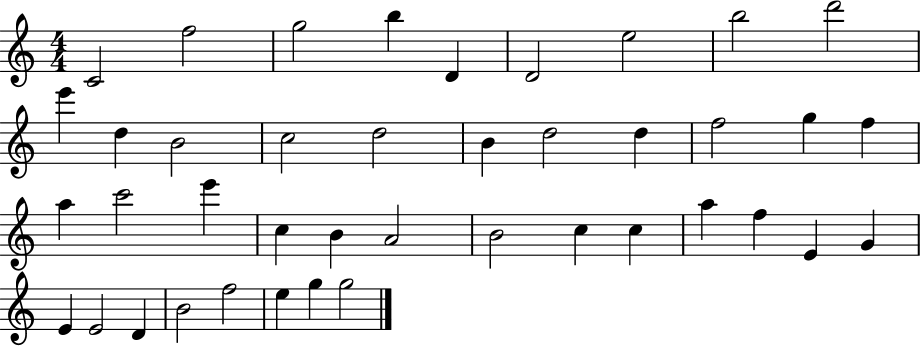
{
  \clef treble
  \numericTimeSignature
  \time 4/4
  \key c \major
  c'2 f''2 | g''2 b''4 d'4 | d'2 e''2 | b''2 d'''2 | \break e'''4 d''4 b'2 | c''2 d''2 | b'4 d''2 d''4 | f''2 g''4 f''4 | \break a''4 c'''2 e'''4 | c''4 b'4 a'2 | b'2 c''4 c''4 | a''4 f''4 e'4 g'4 | \break e'4 e'2 d'4 | b'2 f''2 | e''4 g''4 g''2 | \bar "|."
}